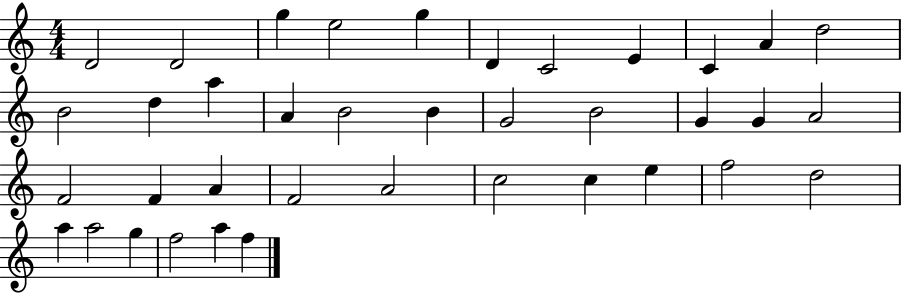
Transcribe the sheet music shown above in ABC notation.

X:1
T:
M:4/4
L:1/8
K:C
D4 D4 | g2 e4 g2 | D2 C4 E2 | C2 A2 d4 |
B4 d2 a2 | A2 B4 B2 | G4 B4 | G2 G2 A4 |
F4 F2 A2 | F4 A4 | c4 c2 e2 | f4 d4 |
a2 a4 g2 | f4 a2 f2 |]